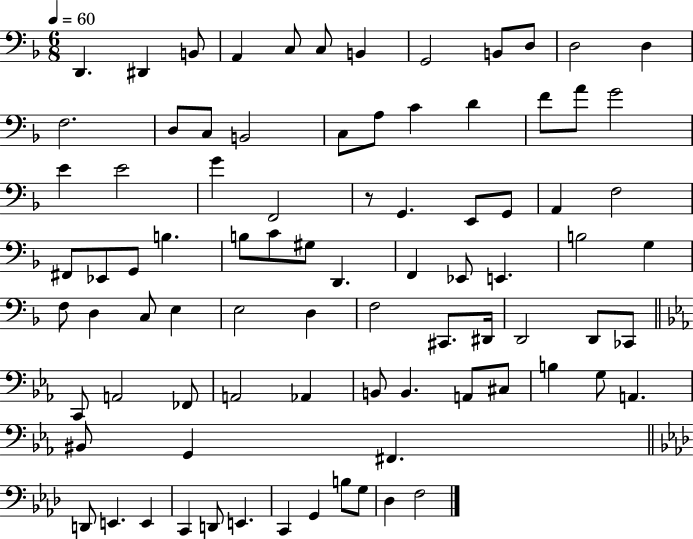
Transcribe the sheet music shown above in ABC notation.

X:1
T:
M:6/8
L:1/8
Q:1/4=60
K:F clef=bass
D,,3 ^D,,2 =B,, | A,,2 C, C, =B,,2 | G,,4 =B,, D, | D,4 D,2 |
F,6 | D, C, =B,,4 | C, A, C2 D2 | F A G4 |
E2 E4 | G2 F,,4 | z G,,3 E,, G,, | A,,2 F,4 |
^F,, _E,, G,, =B,3 | =B, C ^G, D,,3 | F,,2 _E,, =E,,3 | =B,4 G,2 |
F, D,2 C, E,2 | E,4 D,2 | F,4 ^C,,3/2 ^D,,/2 | D,,4 D,, _C,, ||
K:Cm clef=bass
C,, =A,,4 _F,, | =A,,4 _A,,2 | =B,, =B,,3 =A,, ^C, | =B,2 G, =A,,3 |
^B,, G,,2 ^F,,3 ||
K:Fm clef=bass
=D,, =E,,3 =E,,2 | C,,2 =D,, =E,,3 | C,,2 G,,2 =B, G, | D,2 F,4 |]